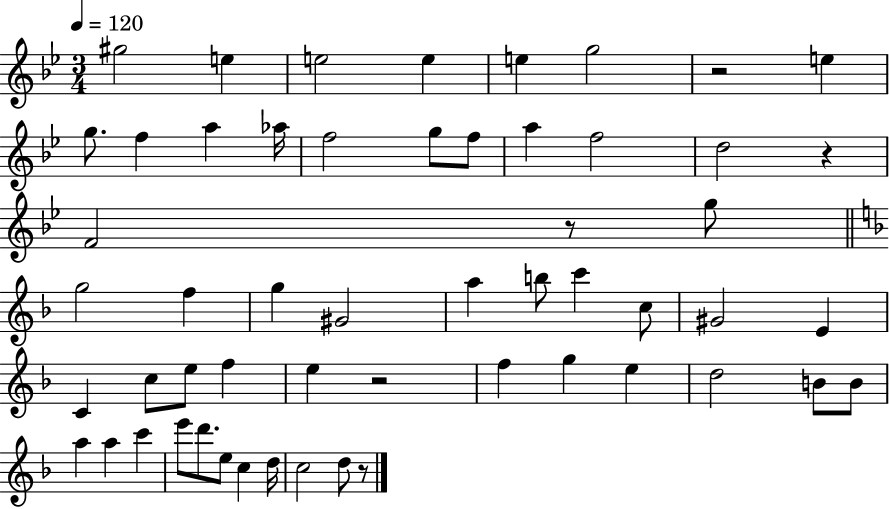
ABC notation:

X:1
T:
M:3/4
L:1/8
Q:1/4=120
K:Bb
^g4 =e2 | =e4 =e2 | =e2 g4 | z4 =e2 |
g3/2 f2 a2 _a/2 | f4 g f | a2 f4 | d4 z2 |
F4 z g ||
K:F
g4 f2 | g2 ^G4 | a2 =b c'2 c | ^G4 E2 |
C2 c e f2 | e2 z4 | f2 g2 e2 | d4 =B =B |
a2 a2 c'2 | e' d'3/2 e c2 d/2 | c4 d z |]